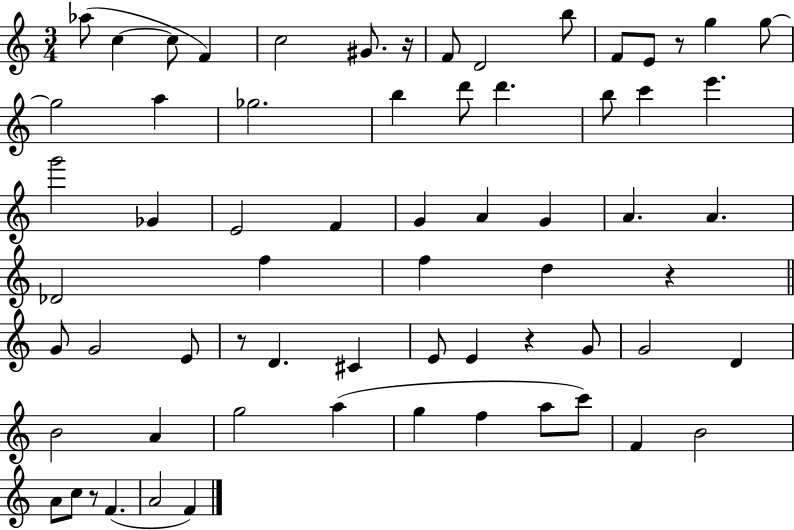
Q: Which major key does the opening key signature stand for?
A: C major